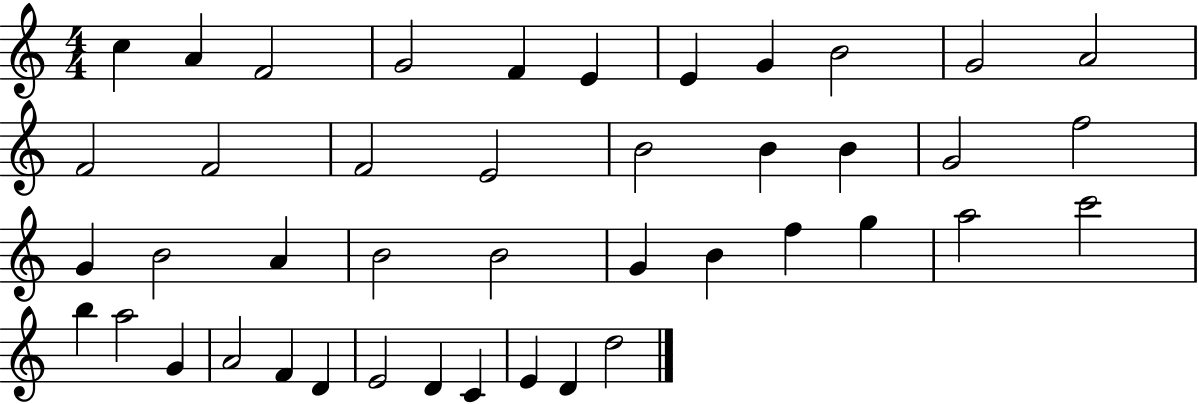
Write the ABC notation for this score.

X:1
T:
M:4/4
L:1/8
K:C
c2 A2 F4 | G4 F2 E2 | E2 G2 B4 | G4 A4 |
F4 F4 | F4 E4 | B4 B2 B2 | G4 f4 |
G2 B4 A2 | B4 B4 | G2 B2 f2 g2 | a4 c'4 |
b2 a4 G2 | A4 F2 D2 | E4 D2 C2 | E2 D2 d4 |]